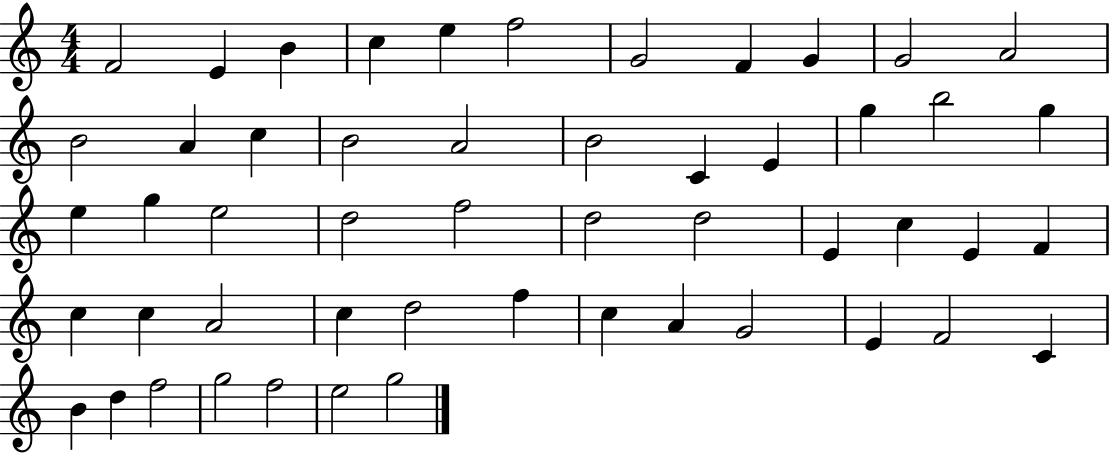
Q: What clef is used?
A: treble